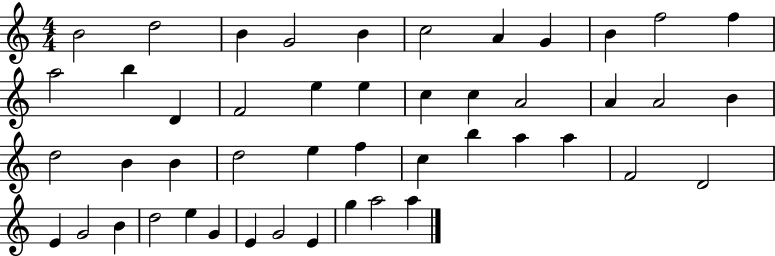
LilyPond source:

{
  \clef treble
  \numericTimeSignature
  \time 4/4
  \key c \major
  b'2 d''2 | b'4 g'2 b'4 | c''2 a'4 g'4 | b'4 f''2 f''4 | \break a''2 b''4 d'4 | f'2 e''4 e''4 | c''4 c''4 a'2 | a'4 a'2 b'4 | \break d''2 b'4 b'4 | d''2 e''4 f''4 | c''4 b''4 a''4 a''4 | f'2 d'2 | \break e'4 g'2 b'4 | d''2 e''4 g'4 | e'4 g'2 e'4 | g''4 a''2 a''4 | \break \bar "|."
}